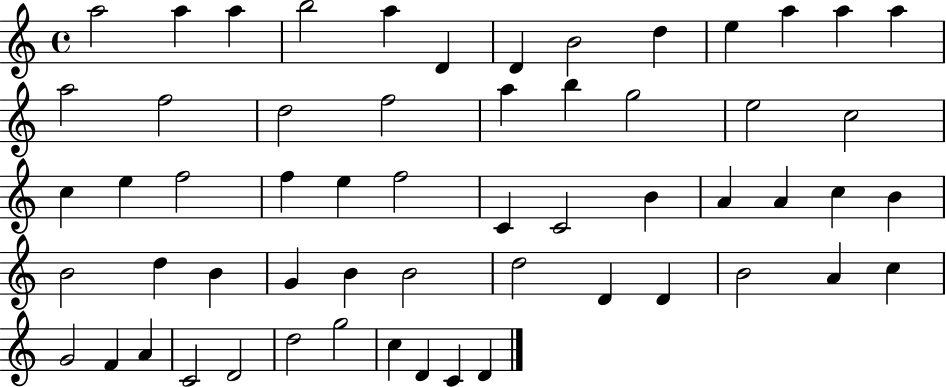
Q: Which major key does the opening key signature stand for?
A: C major